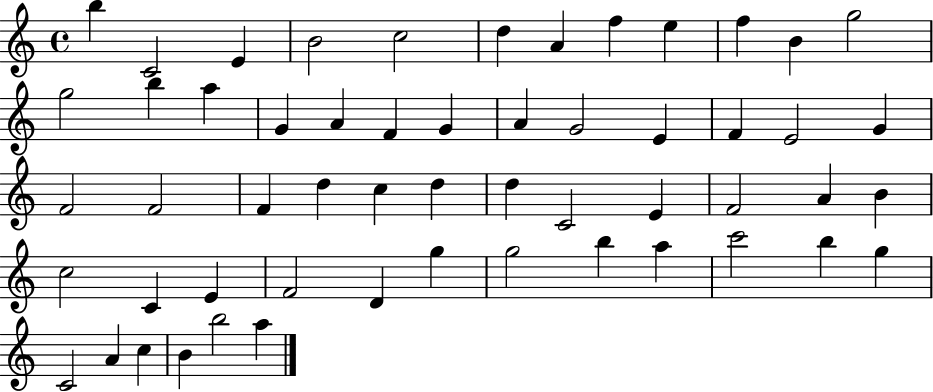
B5/q C4/h E4/q B4/h C5/h D5/q A4/q F5/q E5/q F5/q B4/q G5/h G5/h B5/q A5/q G4/q A4/q F4/q G4/q A4/q G4/h E4/q F4/q E4/h G4/q F4/h F4/h F4/q D5/q C5/q D5/q D5/q C4/h E4/q F4/h A4/q B4/q C5/h C4/q E4/q F4/h D4/q G5/q G5/h B5/q A5/q C6/h B5/q G5/q C4/h A4/q C5/q B4/q B5/h A5/q